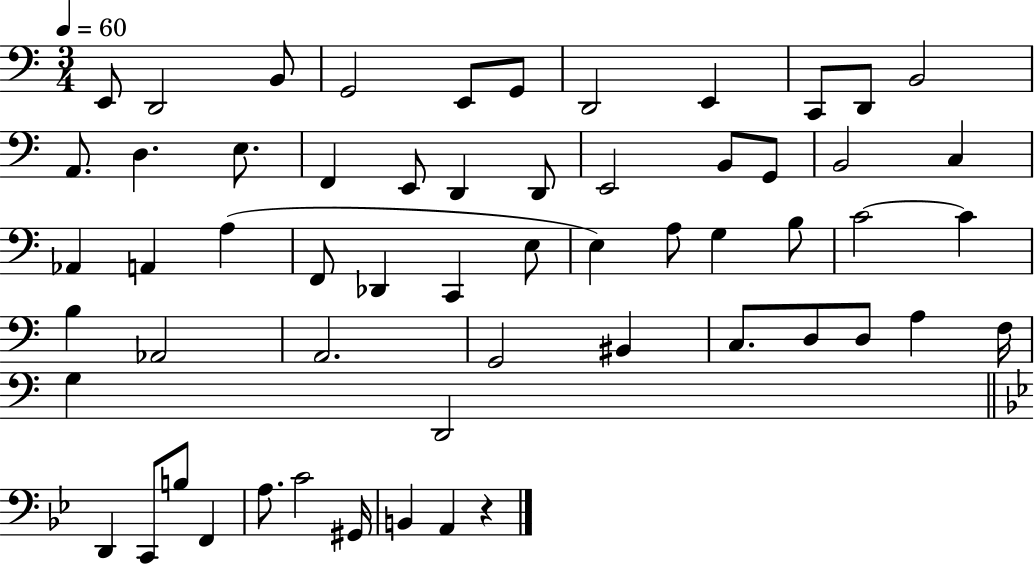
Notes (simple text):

E2/e D2/h B2/e G2/h E2/e G2/e D2/h E2/q C2/e D2/e B2/h A2/e. D3/q. E3/e. F2/q E2/e D2/q D2/e E2/h B2/e G2/e B2/h C3/q Ab2/q A2/q A3/q F2/e Db2/q C2/q E3/e E3/q A3/e G3/q B3/e C4/h C4/q B3/q Ab2/h A2/h. G2/h B#2/q C3/e. D3/e D3/e A3/q F3/s G3/q D2/h D2/q C2/e B3/e F2/q A3/e. C4/h G#2/s B2/q A2/q R/q